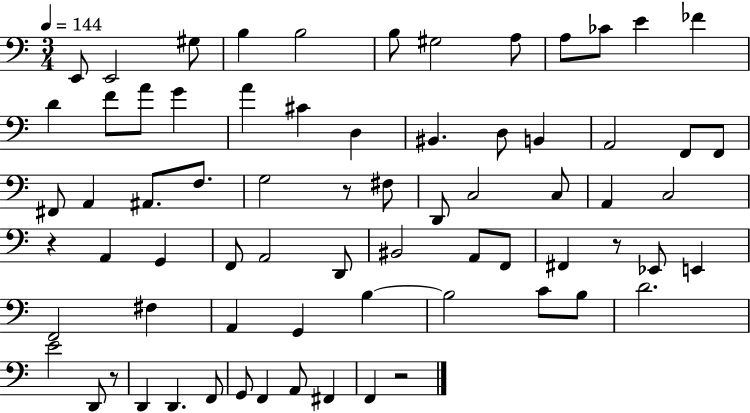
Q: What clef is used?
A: bass